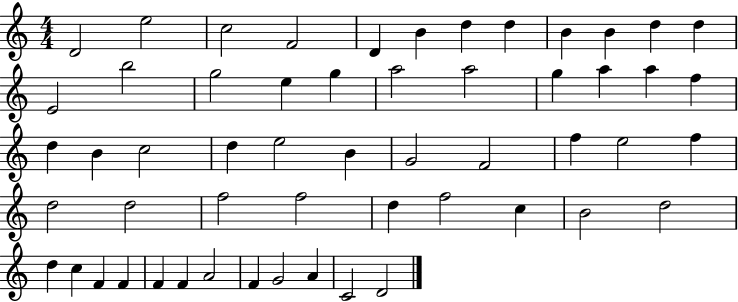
D4/h E5/h C5/h F4/h D4/q B4/q D5/q D5/q B4/q B4/q D5/q D5/q E4/h B5/h G5/h E5/q G5/q A5/h A5/h G5/q A5/q A5/q F5/q D5/q B4/q C5/h D5/q E5/h B4/q G4/h F4/h F5/q E5/h F5/q D5/h D5/h F5/h F5/h D5/q F5/h C5/q B4/h D5/h D5/q C5/q F4/q F4/q F4/q F4/q A4/h F4/q G4/h A4/q C4/h D4/h